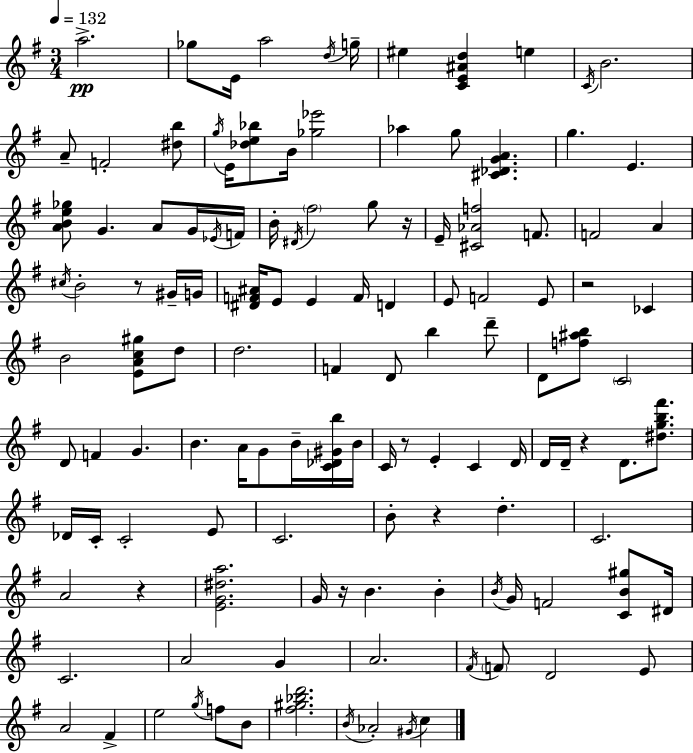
A5/h. Gb5/e E4/s A5/h {D5/s} G5/s E#5/q [C4,E4,A#4,D5]/q E5/q {C4/s} B4/h. A4/e F4/h [D#5,B5]/e {G5/s} E4/s [Db5,E5,Bb5]/e B4/s [Gb5,Eb6]/h Ab5/q G5/e [C#4,Db4,G4,A4]/q. G5/q. E4/q. [A4,B4,E5,Gb5]/e G4/q. A4/e G4/s {Eb4/s} F4/s B4/s {D#4/s} F#5/h G5/e R/s E4/s [C#4,Ab4,F5]/h F4/e. F4/h A4/q {C#5/s} B4/h R/e G#4/s G4/s [D#4,F4,A#4]/s E4/e E4/q F4/s D4/q E4/e F4/h E4/e R/h Cb4/q B4/h [E4,A4,C5,G#5]/e D5/e D5/h. F4/q D4/e B5/q D6/e D4/e [F5,A#5,B5]/e C4/h D4/e F4/q G4/q. B4/q. A4/s G4/e B4/s [C4,Db4,G#4,B5]/s B4/s C4/s R/e E4/q C4/q D4/s D4/s D4/s R/q D4/e. [D#5,G5,B5,F#6]/e. Db4/s C4/s C4/h E4/e C4/h. B4/e R/q D5/q. C4/h. A4/h R/q [E4,G4,D#5,A5]/h. G4/s R/s B4/q. B4/q {B4/s} G4/s F4/h [C4,B4,G#5]/e D#4/s C4/h. A4/h G4/q A4/h. {F#4/s} F4/e D4/h E4/e A4/h F#4/q E5/h {G5/s} F5/e B4/e [F#5,G#5,Bb5,D6]/h. {B4/s} Ab4/h {G#4/s} C5/q